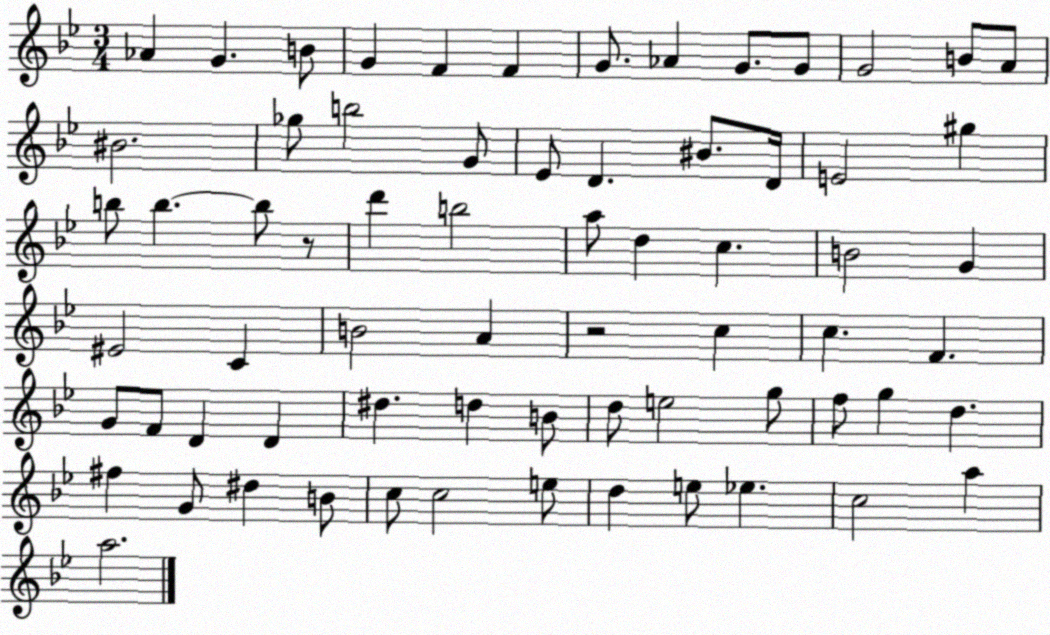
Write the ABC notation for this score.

X:1
T:
M:3/4
L:1/8
K:Bb
_A2 G3 =B | G2 F2 F2 | G3/2 _A2 G3/2 G | G4 =B A |
^B6 | _g =b4 =G | E D3 ^B3/2 D/2 | =E4 ^g2 |
=b =b3- =b z | d'2 =b4 | a d2 c3 | =B4 G2 |
^E4 C2 | =B4 A2 | z4 c2 | c3 F3 |
G F D2 D2 | ^d3 =d2 =B | d =e4 g | f g2 d3 |
^f2 G ^d2 =B | c c4 =e | d2 =e _e3 | c4 a2 |
a6 |]